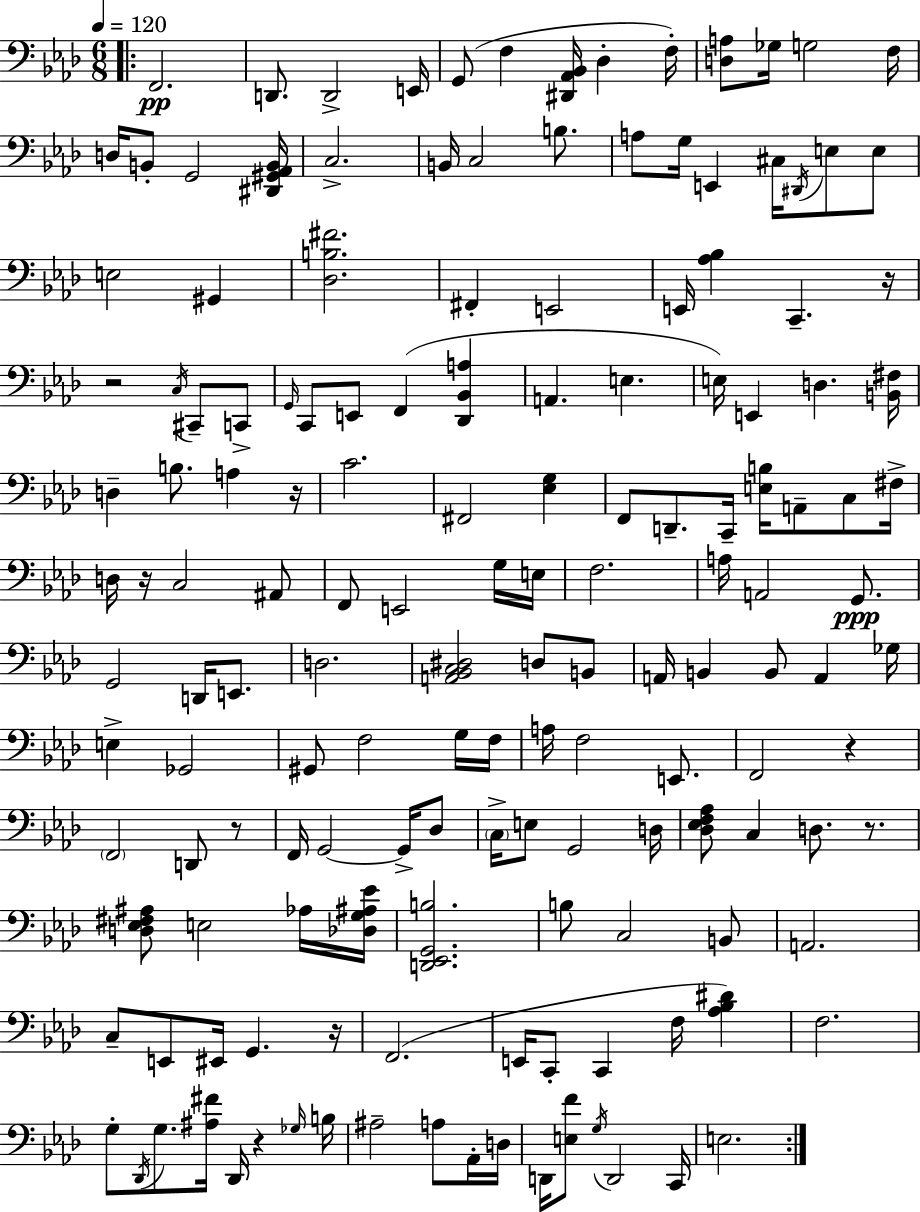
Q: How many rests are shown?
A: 9